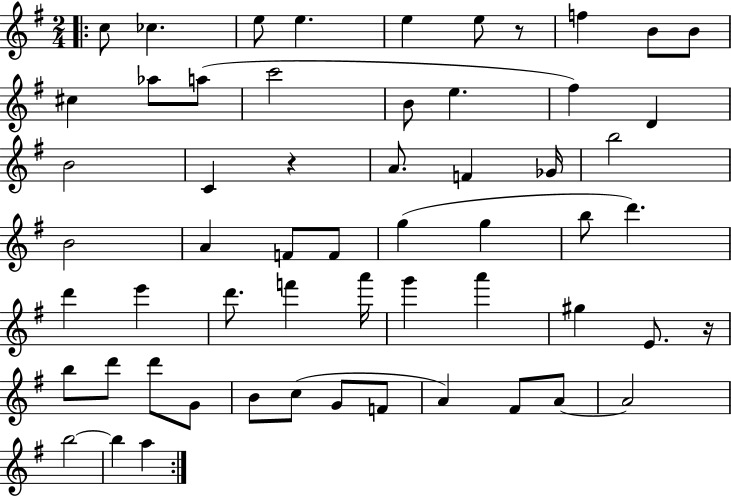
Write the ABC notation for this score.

X:1
T:
M:2/4
L:1/8
K:G
|: c _c3 | e e3 | e2 e z | =f2 B B |
^c2 _a (=a | c'4 | B e3 | f2) D2 |
B4 | C2 z2 | A3/2 =F2 _G/2 | b4 |
B4 | A2 =F =F | (g2 g2 | b d'3) |
d'2 e'2 | d'3/2 =f'2 a'/2 | g'2 a'2 | ^g2 E3/2 z/2 |
b d' d' G | B (c G =F | A2) F A- | A4 |
b4- | b2 a2 :|